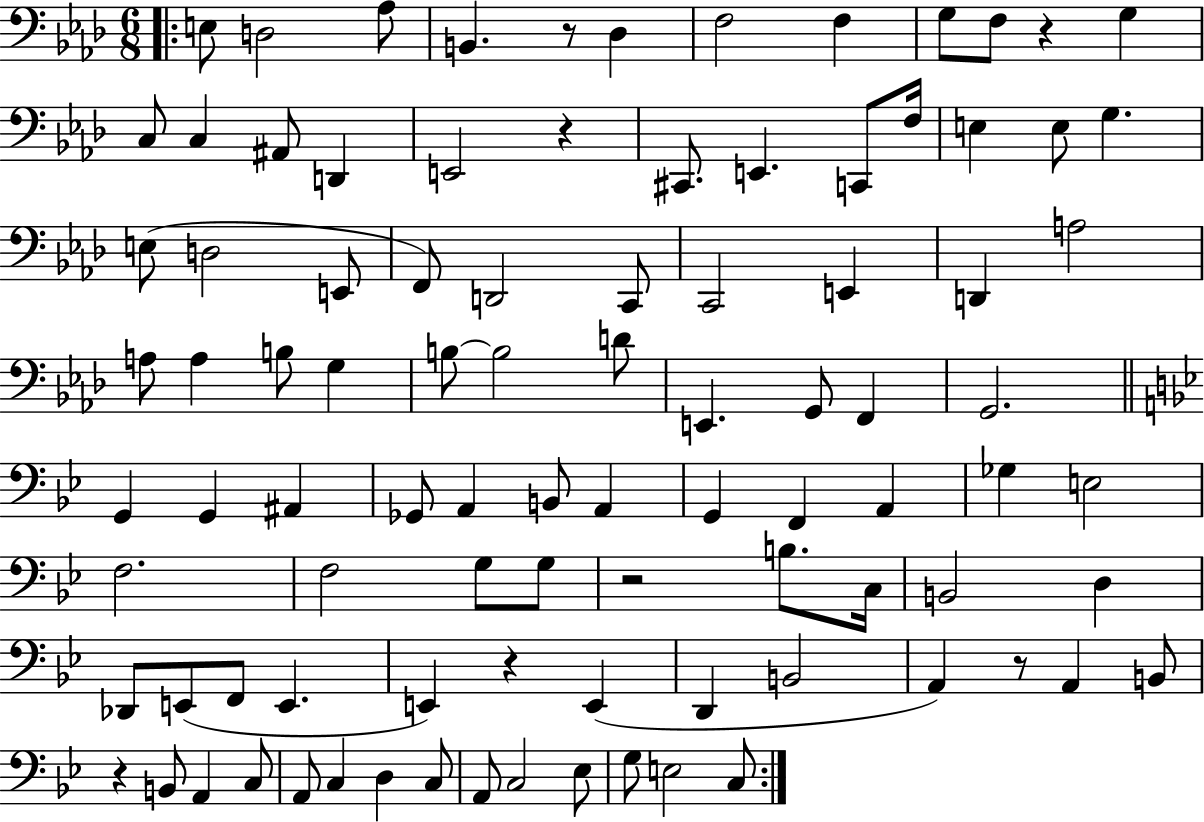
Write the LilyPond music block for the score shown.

{
  \clef bass
  \numericTimeSignature
  \time 6/8
  \key aes \major
  \repeat volta 2 { \bar ".|:" e8 d2 aes8 | b,4. r8 des4 | f2 f4 | g8 f8 r4 g4 | \break c8 c4 ais,8 d,4 | e,2 r4 | cis,8. e,4. c,8 f16 | e4 e8 g4. | \break e8( d2 e,8 | f,8) d,2 c,8 | c,2 e,4 | d,4 a2 | \break a8 a4 b8 g4 | b8~ b2 d'8 | e,4. g,8 f,4 | g,2. | \break \bar "||" \break \key bes \major g,4 g,4 ais,4 | ges,8 a,4 b,8 a,4 | g,4 f,4 a,4 | ges4 e2 | \break f2. | f2 g8 g8 | r2 b8. c16 | b,2 d4 | \break des,8 e,8( f,8 e,4. | e,4) r4 e,4( | d,4 b,2 | a,4) r8 a,4 b,8 | \break r4 b,8 a,4 c8 | a,8 c4 d4 c8 | a,8 c2 ees8 | g8 e2 c8 | \break }
}